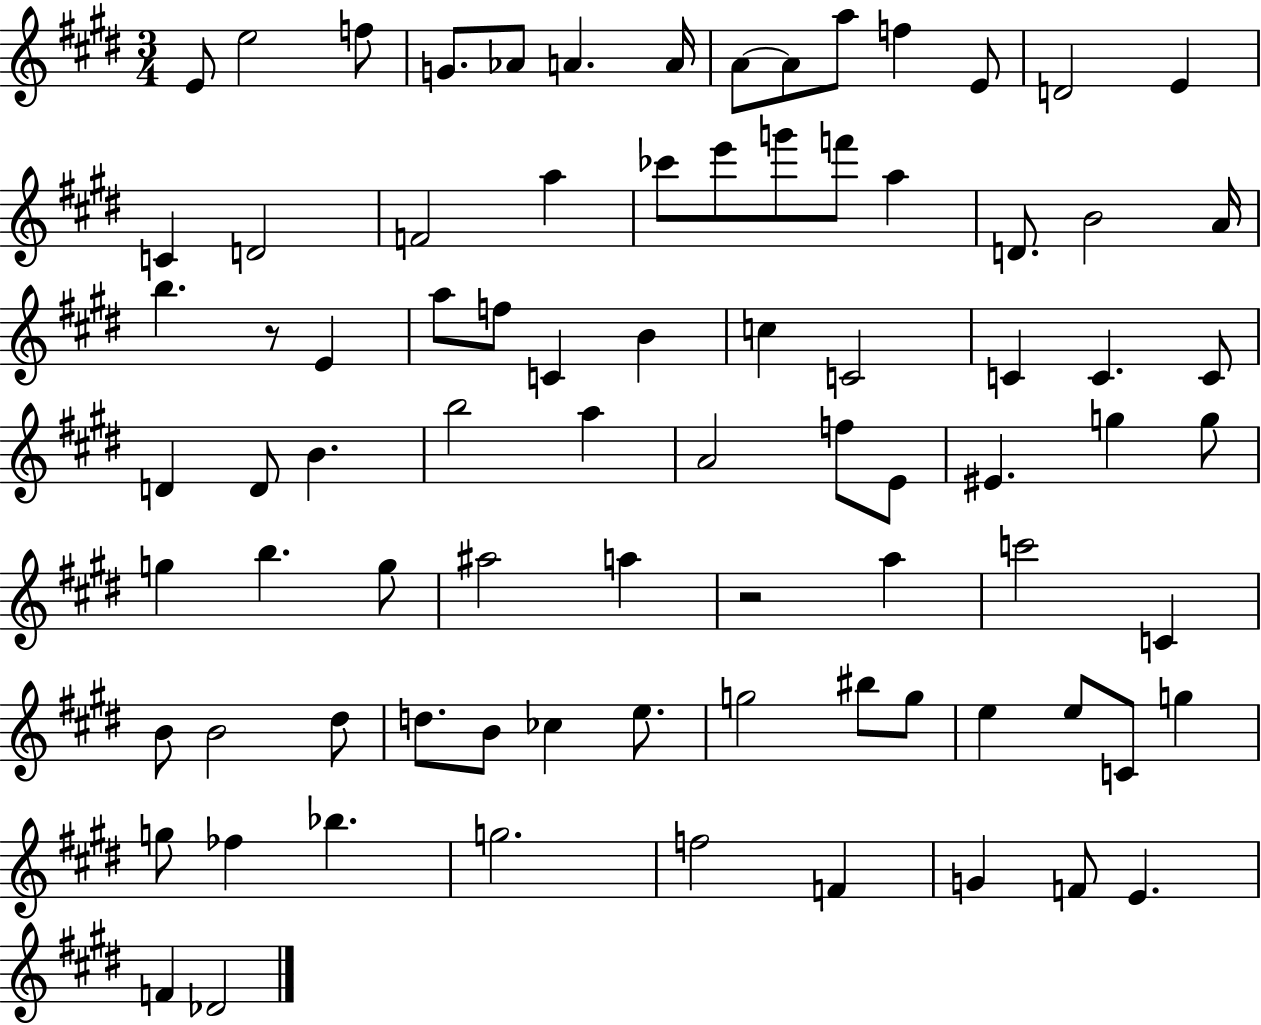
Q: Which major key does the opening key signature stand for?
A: E major